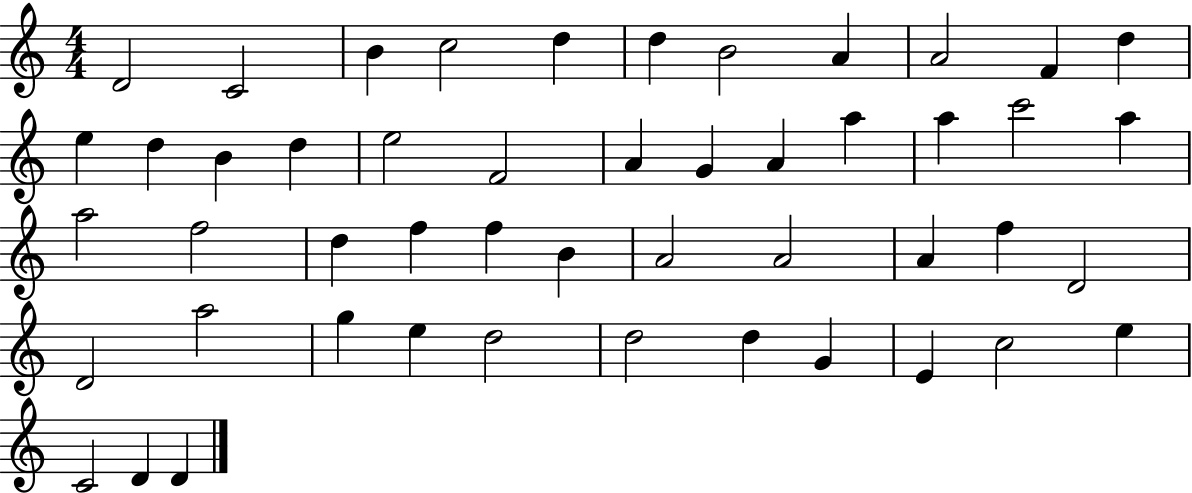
D4/h C4/h B4/q C5/h D5/q D5/q B4/h A4/q A4/h F4/q D5/q E5/q D5/q B4/q D5/q E5/h F4/h A4/q G4/q A4/q A5/q A5/q C6/h A5/q A5/h F5/h D5/q F5/q F5/q B4/q A4/h A4/h A4/q F5/q D4/h D4/h A5/h G5/q E5/q D5/h D5/h D5/q G4/q E4/q C5/h E5/q C4/h D4/q D4/q